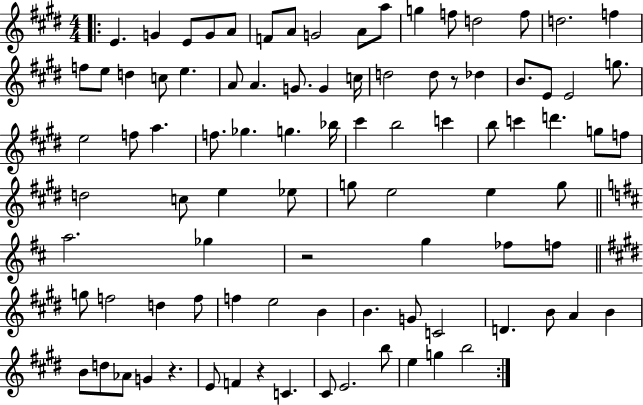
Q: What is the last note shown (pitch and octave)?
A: B5